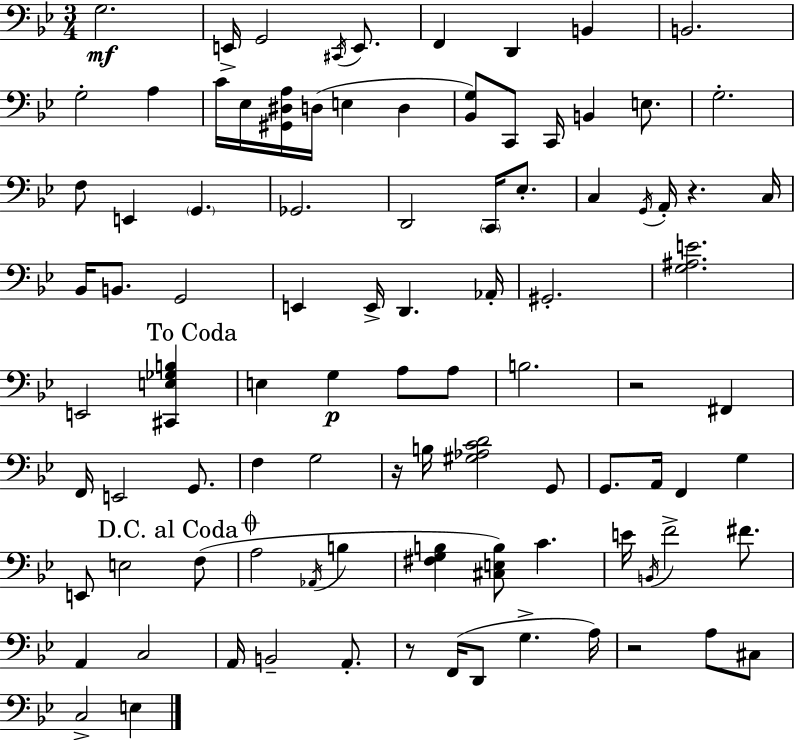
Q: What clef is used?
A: bass